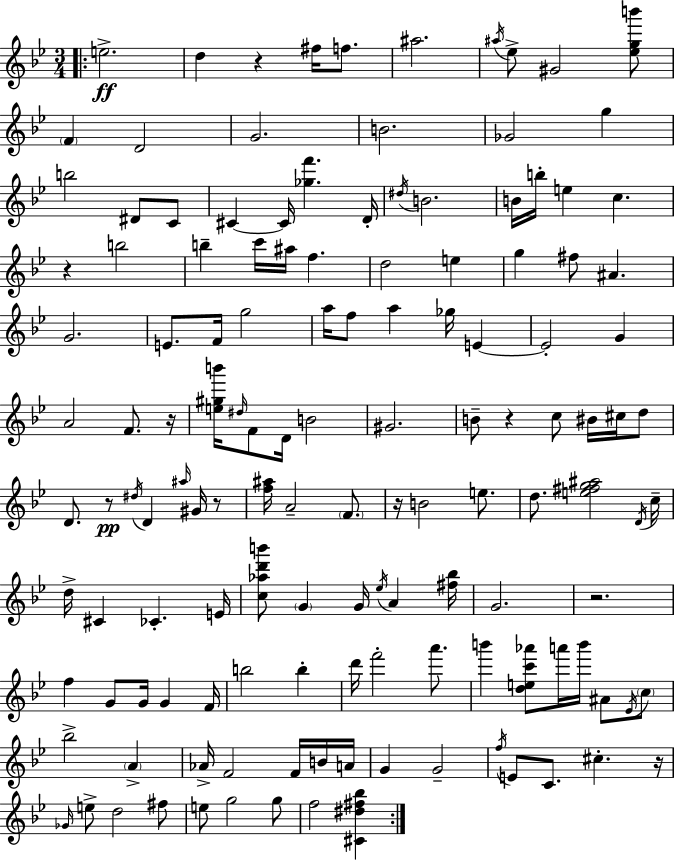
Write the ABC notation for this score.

X:1
T:
M:3/4
L:1/8
K:Gm
|: !ff!!accent!=e6 | d2 z2 ^f/2 =f3/2 | ^a6 | {/^a/2} !accent!e ^G4 [e=g=b'] |
F2 D4 | G6 | =B6 | _G4 =g2 |
=b4 ^D C | ^C2- ^C/2 [_gf']3 .D/2 | {/^d/2} =B6 | =B/2 .=b/2 =e2 c3 |
z2 =b4 | !tenuto!=b2 c'/2 ^a/2 f3 | d4 =e2 | g2 ^f ^A3 |
G6 | =E3/2 F/2 g4 | a/2 f a2 _g/2 =E2- | .=E4 G2 |
A4 F3/2 z/2 | [=e^g=b']/2 {^d/2} F =D/2 =B4 | ^G6 | !tenuto!=B z2 c ^B/2 ^c/2 d |
D3/2 !pp!z {/^d/2} =D2 {^a/2} ^G/2 z | [f^a]/2 !tenuto!=A4 F3/2 | z/2 =B4 =e3/2 | d3/2 [=e^fg^a]4 {/D/2} !tenuto!c/2 |
!accent!d/2 ^C2 ._C3 =E/2 | [c_ad'=b'] G2 G/2 {/e/2} =A2 [^f_b]/2 | G6 | z6 |
f2 G G/2 G2 F/2 | =b4 .=b2 | d'/2 .f'4 a'3/2 | =b'2 [d=ec'_a'] =a'/2 =b'/2 ^A {/_E/2} c |
!accent!b4 !accent!A2 | !accent!_A/2 F4 F/2 =B/2 =A/2 | G2 !tenuto!G4 | {/f/2} =E C3/2 .^c3 z/2 |
{_G/2} !accent!=e d4 ^f | =e g4 g | f4 [^C^d^fb]2 :|